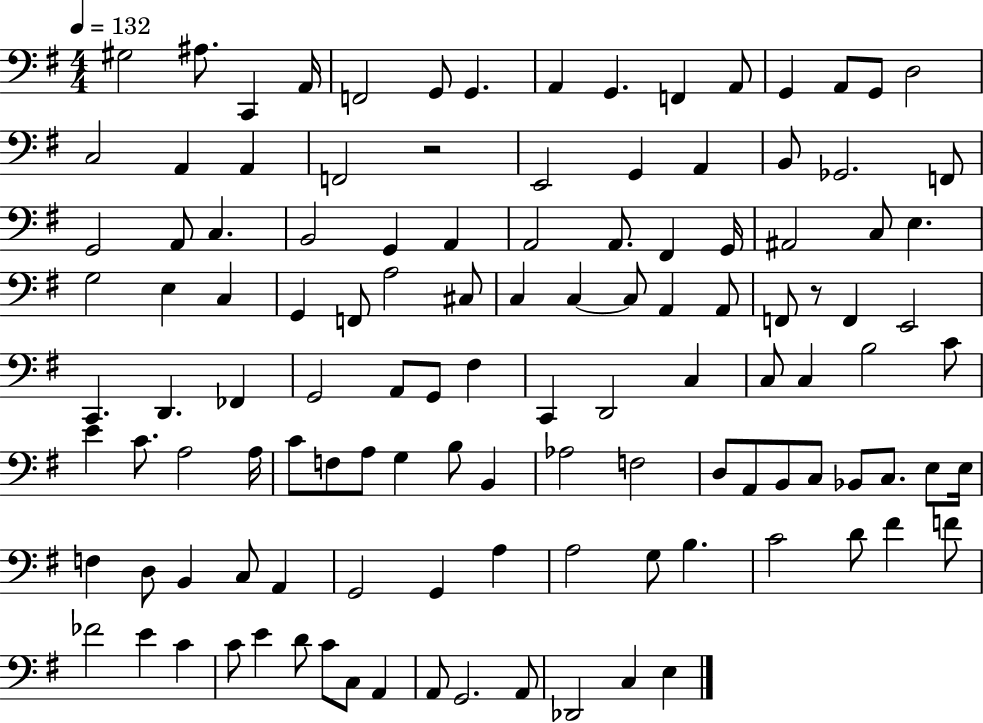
{
  \clef bass
  \numericTimeSignature
  \time 4/4
  \key g \major
  \tempo 4 = 132
  gis2 ais8. c,4 a,16 | f,2 g,8 g,4. | a,4 g,4. f,4 a,8 | g,4 a,8 g,8 d2 | \break c2 a,4 a,4 | f,2 r2 | e,2 g,4 a,4 | b,8 ges,2. f,8 | \break g,2 a,8 c4. | b,2 g,4 a,4 | a,2 a,8. fis,4 g,16 | ais,2 c8 e4. | \break g2 e4 c4 | g,4 f,8 a2 cis8 | c4 c4~ c8 a,4 a,8 | f,8 r8 f,4 e,2 | \break c,4. d,4. fes,4 | g,2 a,8 g,8 fis4 | c,4 d,2 c4 | c8 c4 b2 c'8 | \break e'4 c'8. a2 a16 | c'8 f8 a8 g4 b8 b,4 | aes2 f2 | d8 a,8 b,8 c8 bes,8 c8. e8 e16 | \break f4 d8 b,4 c8 a,4 | g,2 g,4 a4 | a2 g8 b4. | c'2 d'8 fis'4 f'8 | \break fes'2 e'4 c'4 | c'8 e'4 d'8 c'8 c8 a,4 | a,8 g,2. a,8 | des,2 c4 e4 | \break \bar "|."
}